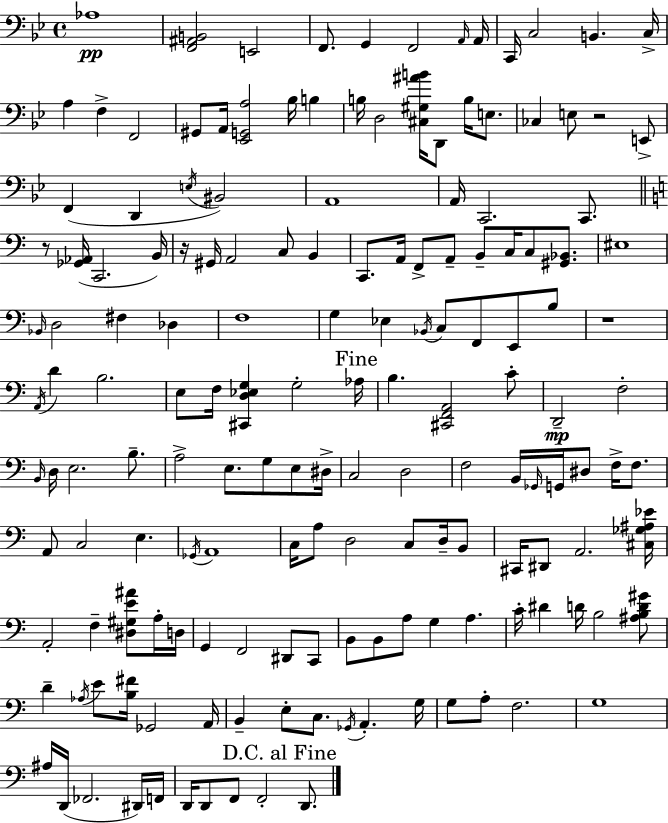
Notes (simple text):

Ab3/w [F2,A#2,B2]/h E2/h F2/e. G2/q F2/h {A2/s} A2/s C2/s C3/h B2/q. C3/s A3/q F3/q F2/h G#2/e A2/s [Eb2,G2,A3]/h Bb3/s B3/q B3/s D3/h [C#3,G#3,A#4,B4]/s D2/e B3/s E3/e. Cb3/q E3/e R/h E2/e F2/q D2/q {E3/s} B#2/h A2/w A2/s C2/h. C2/e. R/e [Gb2,Ab2]/s C2/h. B2/s R/s G#2/s A2/h C3/e B2/q C2/e. A2/s F2/e A2/e B2/e C3/s C3/e [G#2,Bb2]/e. E#3/w {Bb2/s} D3/h F#3/q Db3/q F3/w G3/q Eb3/q {Bb2/s} C3/e F2/e E2/e B3/e R/w {A2/s} D4/q B3/h. E3/e F3/s [C#2,D3,Eb3,G3]/q G3/h Ab3/s B3/q. [C#2,F2,A2]/h C4/e D2/h F3/h {B2/s} D3/s E3/h. B3/e. A3/h E3/e. G3/e E3/e D#3/s C3/h D3/h F3/h B2/s {Gb2/s} G2/s D#3/e F3/s F3/e. A2/e C3/h E3/q. {Gb2/s} A2/w C3/s A3/e D3/h C3/e D3/s B2/e C#2/s D#2/e A2/h. [C#3,Gb3,A#3,Eb4]/s A2/h F3/q [D#3,G#3,E4,A#4]/e A3/s D3/s G2/q F2/h D#2/e C2/e B2/e B2/e A3/e G3/q A3/q. C4/s D#4/q D4/s B3/h [A#3,B3,D4,G#4]/e D4/q {Ab3/s} E4/e [B3,F#4]/s Gb2/h A2/s B2/q E3/e C3/e. {Gb2/s} A2/q. G3/s G3/e A3/e F3/h. G3/w A#3/s D2/s Fb2/h. D#2/s F2/s D2/s D2/e F2/e F2/h D2/e.